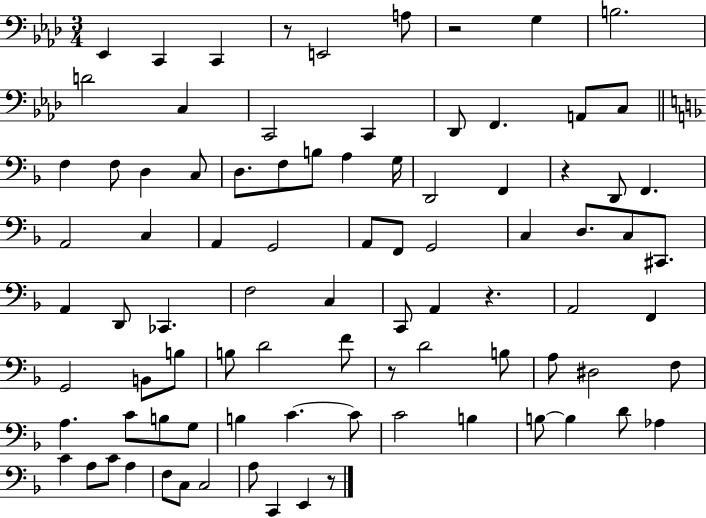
Eb2/q C2/q C2/q R/e E2/h A3/e R/h G3/q B3/h. D4/h C3/q C2/h C2/q Db2/e F2/q. A2/e C3/e F3/q F3/e D3/q C3/e D3/e. F3/e B3/e A3/q G3/s D2/h F2/q R/q D2/e F2/q. A2/h C3/q A2/q G2/h A2/e F2/e G2/h C3/q D3/e. C3/e C#2/e. A2/q D2/e Cb2/q. F3/h C3/q C2/e A2/q R/q. A2/h F2/q G2/h B2/e B3/e B3/e D4/h F4/e R/e D4/h B3/e A3/e D#3/h F3/e A3/q. C4/e B3/e G3/e B3/q C4/q. C4/e C4/h B3/q B3/e B3/q D4/e Ab3/q C4/q A3/e C4/e A3/q F3/e C3/e C3/h A3/e C2/q E2/q R/e